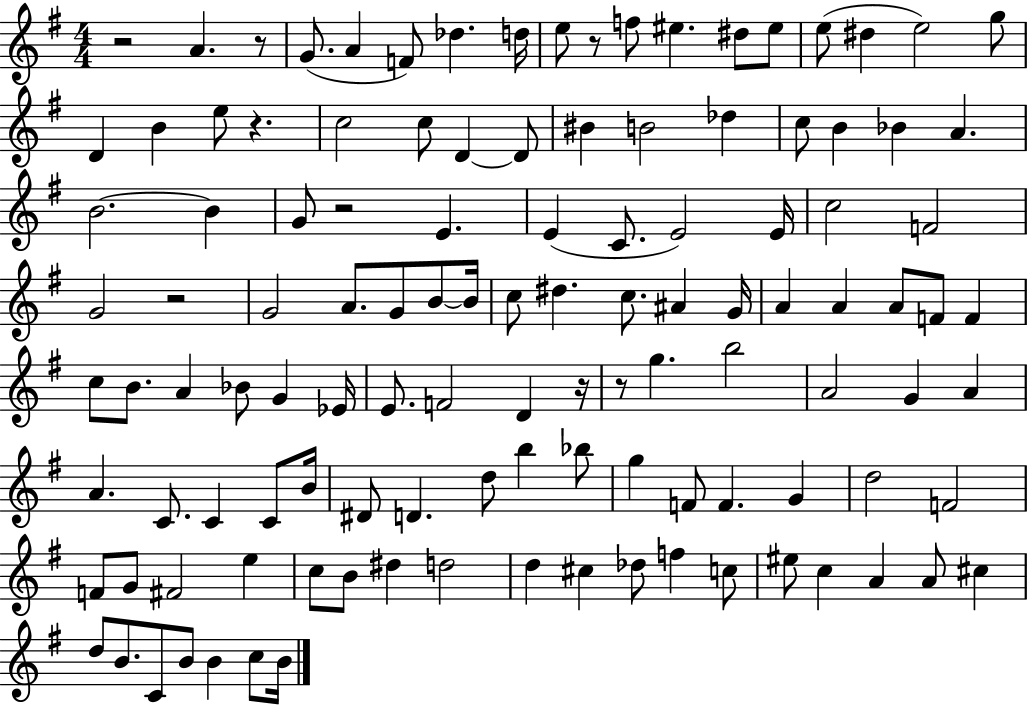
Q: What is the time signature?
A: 4/4